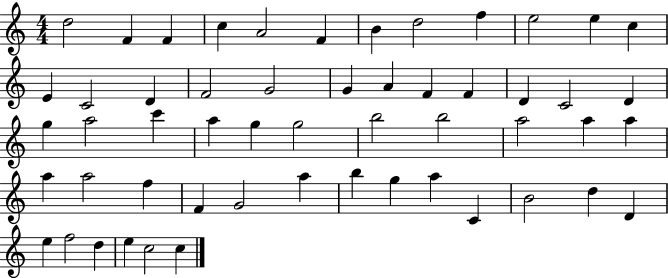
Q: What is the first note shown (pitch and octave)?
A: D5